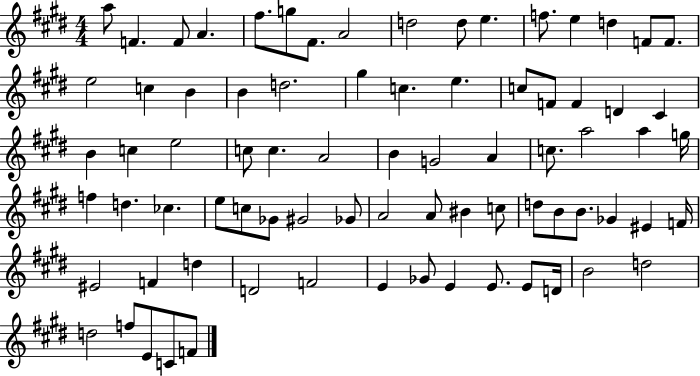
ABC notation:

X:1
T:
M:4/4
L:1/8
K:E
a =F3 =F A3 | f3/2 =g F3/2 A4 | =d4 =d e3 | =f3/2 e2 =d2 =F =F3/2 |
e4 =c2 B2 | B2 =d6 | g2 =c3 e3 | =c =F =F2 =D2 ^C2 |
B2 =c2 e4 | =c =c3 A4 | B2 =G4 A2 | =c3/2 a4 a2 =g/2 |
=f2 =d3 _c3 | e =c _G ^G4 _G | A4 A ^B2 =c | =d B B3/2 _G2 ^E2 =F/2 |
^E4 =F2 =d2 | =D4 =F4 | E2 _G E2 E3/2 E =D/2 | B4 =d4 |
=d4 =f E =C =F |]